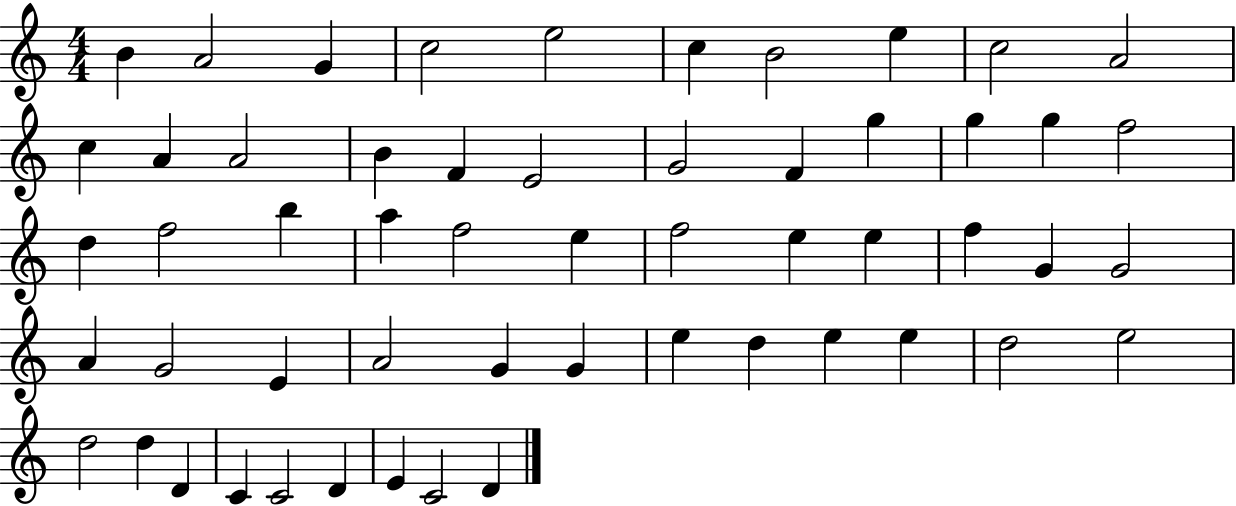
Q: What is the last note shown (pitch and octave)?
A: D4